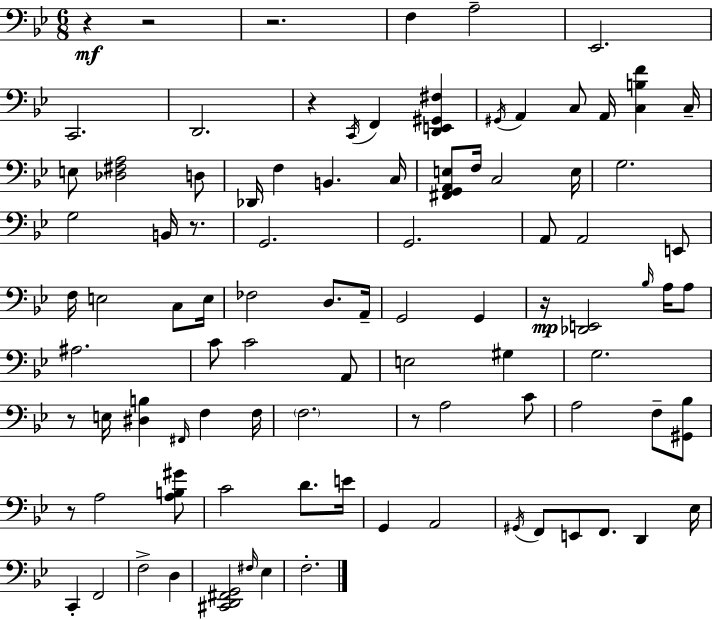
{
  \clef bass
  \numericTimeSignature
  \time 6/8
  \key g \minor
  r4\mf r2 | r2. | f4 a2-- | ees,2. | \break c,2. | d,2. | r4 \acciaccatura { c,16 } f,4 <d, e, gis, fis>4 | \acciaccatura { gis,16 } a,4 c8 a,16 <c b f'>4 c16-- | \break e8 <des fis a>2 d8 | des,16 f4 b,4. c16 | <fis, g, a, e>8 f16 c2 e16 | g2. | \break g2 b,16 r8. | g,2. | g,2. | a,8 a,2 e,8 | \break f16 e2 c8 e16 | fes2 d8. a,16-- | g,2 g,4 | r16\mp <des, e,>2 \grace { bes16 } a16 a8 | \break ais2. | c'8 c'2 a,8 | e2 gis4 | g2. | \break r8 e16 <dis b>4 \grace { fis,16 } f4 f16 | \parenthesize f2. | r8 a2 c'8 | a2 f8-- <gis, bes>8 | \break r8 a2 <a b gis'>8 | c'2 d'8. e'16 | g,4 a,2 | \acciaccatura { gis,16 } f,8 e,8 f,8. d,4 ees16 | \break c,4-. f,2 | f2-> d4 | <cis, d, fis, g,>2 \grace { fis16 } ees4 | f2.-. | \break \bar "|."
}